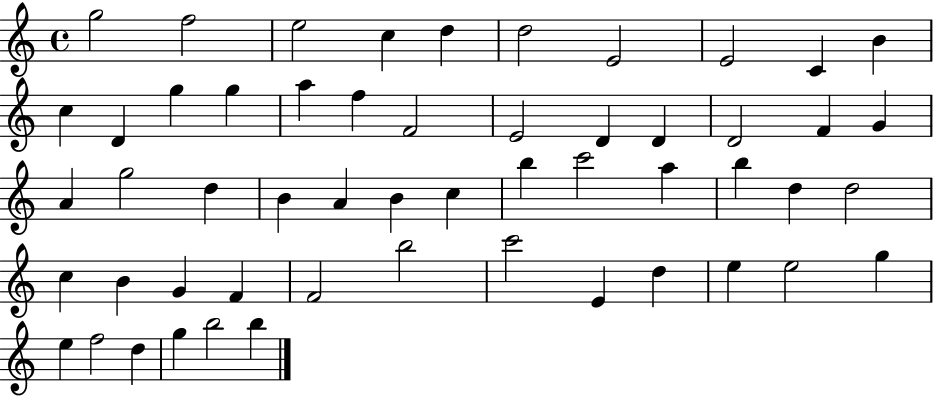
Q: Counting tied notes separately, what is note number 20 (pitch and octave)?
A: D4